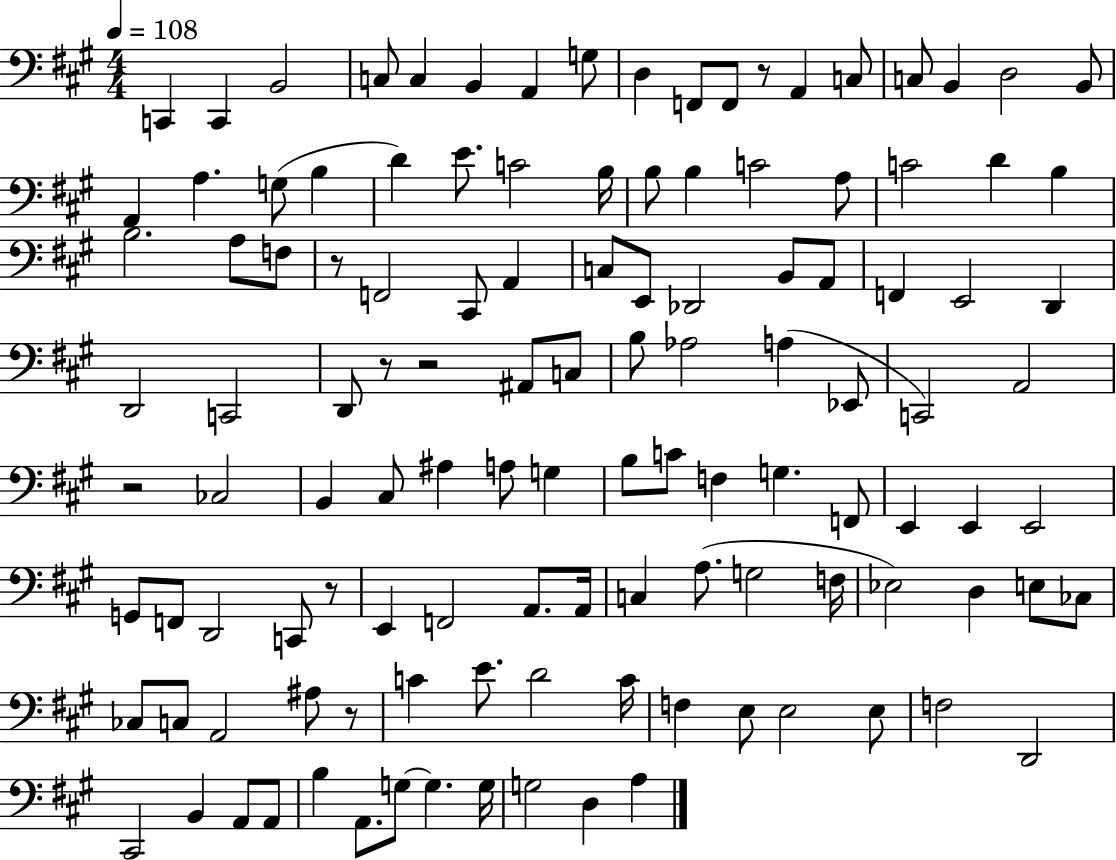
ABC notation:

X:1
T:
M:4/4
L:1/8
Q:1/4=108
K:A clef=bass
=C,,2 =C,,2 B,,4 | =C, =C,2 B,,2 A,,2 =G, | D,2 =F,, =F,, z A,,2 =C, | =C, B,,2 D,4 B,, |
A,,2 A,3 (=G, B,2 | D2) E3/2 =C4 B,/2 | B, B,2 =C4 A, | =C4 D2 B,2 |
B,6 A, =F, | z =F,,4 C,, A,,2 | =C, E,, _D,,4 B,, A,, | =F,,2 E,,4 D,,2 |
D,,4 =C,,4 | D,, z z4 ^A,, =C, | B, _A,4 (=A,2 _E,, | =C,,4) A,,4 |
z4 _C,4 | B,,2 C, ^A,2 =A, =G,2 | B, =C =F,2 =G,3 =F,, | E,,2 E,,2 E,,4 |
=G,, =F,, D,,4 =C,, z | E,,2 =F,,4 A,,3/2 A,,/2 | =C,2 (A,3/2 =G,4 =F,/2 | _E,4) D,2 =E, _C, |
_C, =C, A,,4 ^A, z | =C2 E3/2 D4 =C/2 | =F,2 E, E,4 E, | =F,4 D,,4 |
C,,4 B,,2 A,, A,, | B,2 A,,3/2 =G,- =G,3 =G,/2 | =G,4 D,2 A,2 |]